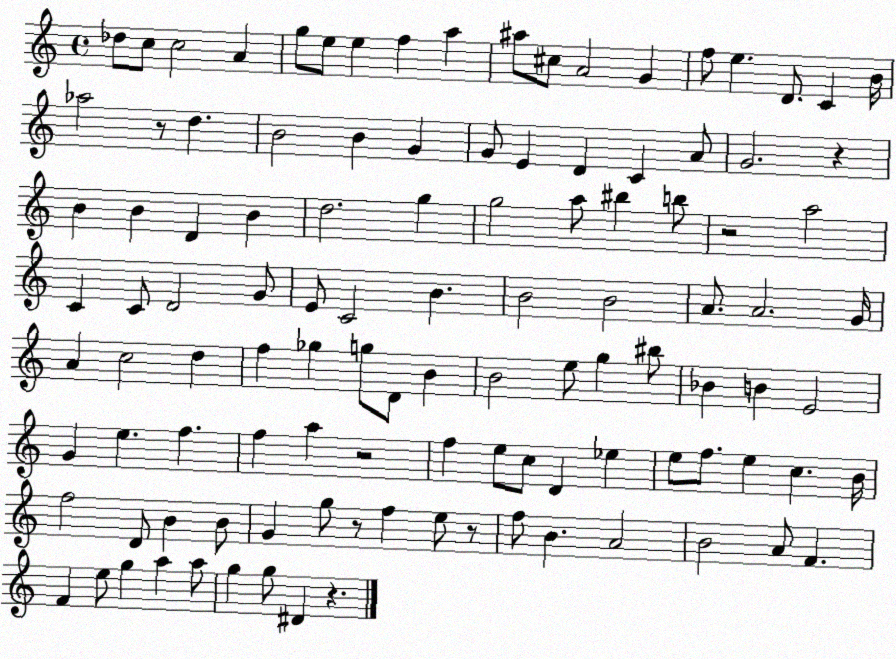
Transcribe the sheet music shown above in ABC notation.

X:1
T:
M:C
L:1/8
K:C
_d c c4 A2 | g e e2 f2 a2 | ^a ^c =A4 G2 | f e3 D3/2 C2 B/2 |
_a4 z d3 | B4 B2 G2 | G E2 D2 C2 A | G6 z2 |
B2 B2 D2 B2 | d6 g2 | g4 a ^b2 =b | z4 a4 |
C2 C D4 G | E C4 B3 | B4 B4 | A3/2 A6 G/2 |
A2 c4 d2 | f2 _g2 =g D B2 | B4 e g2 ^b | _B2 =B2 E4 |
G2 e3 f3 | f2 a2 z4 | f2 e c D2 _e2 | e f3/2 e2 c3 B/2 |
f4 D B2 B | G2 g z f2 e z | f B3 A4 | B4 A F3 |
F2 e g2 a2 a | g2 g ^D2 z3 |]